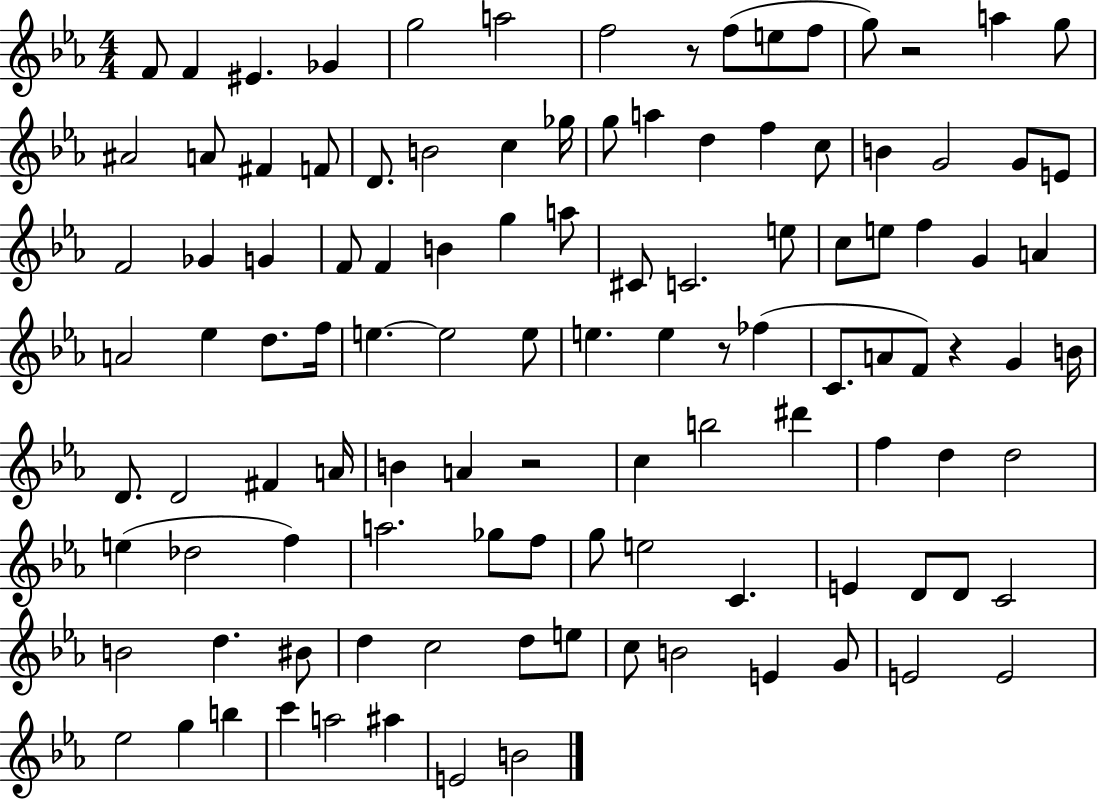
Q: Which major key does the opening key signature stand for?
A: Eb major